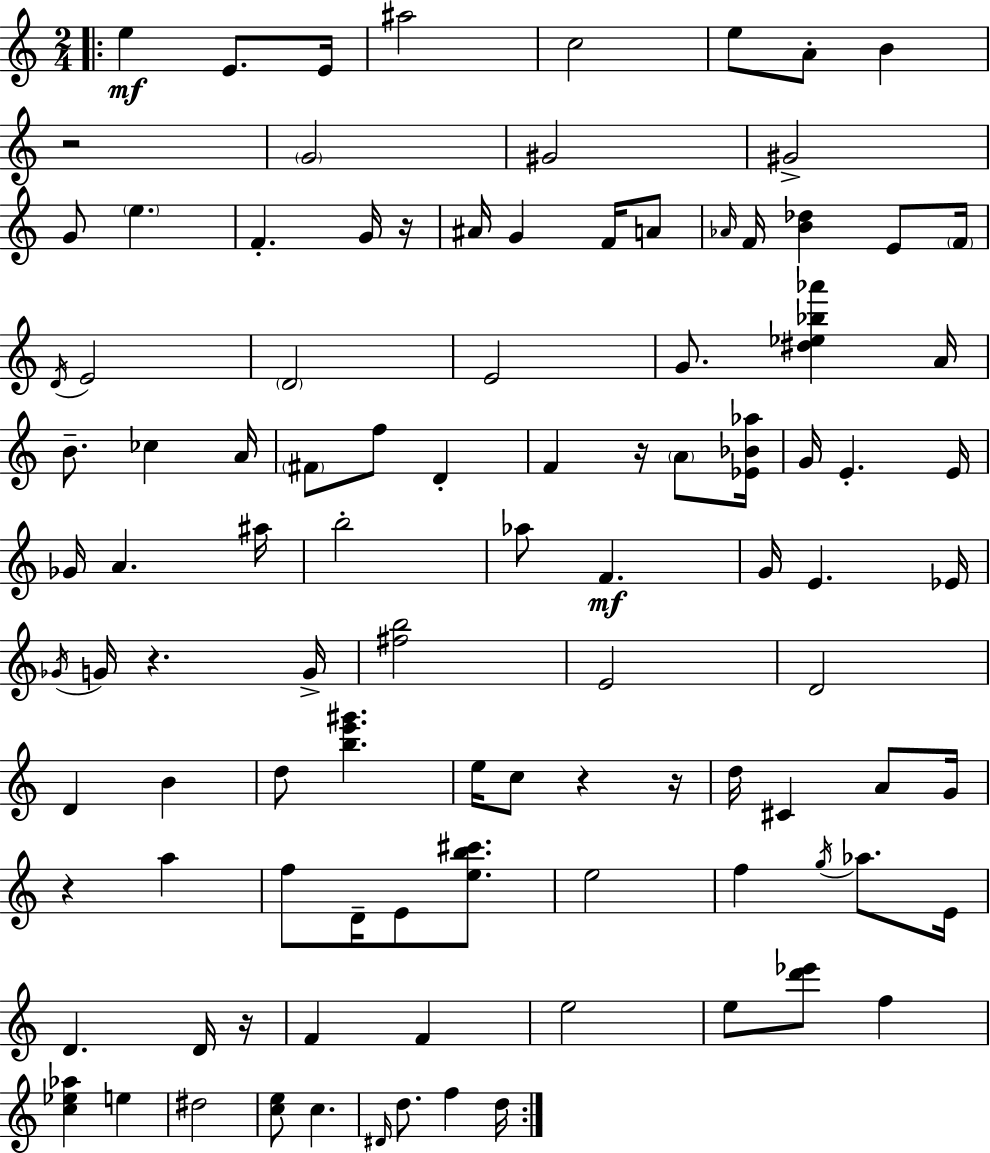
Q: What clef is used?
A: treble